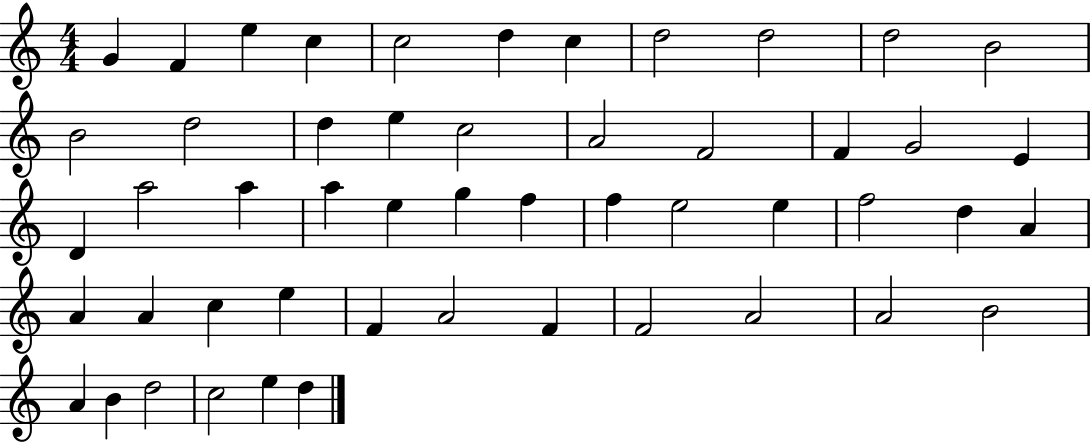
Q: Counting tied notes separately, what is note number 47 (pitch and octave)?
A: B4